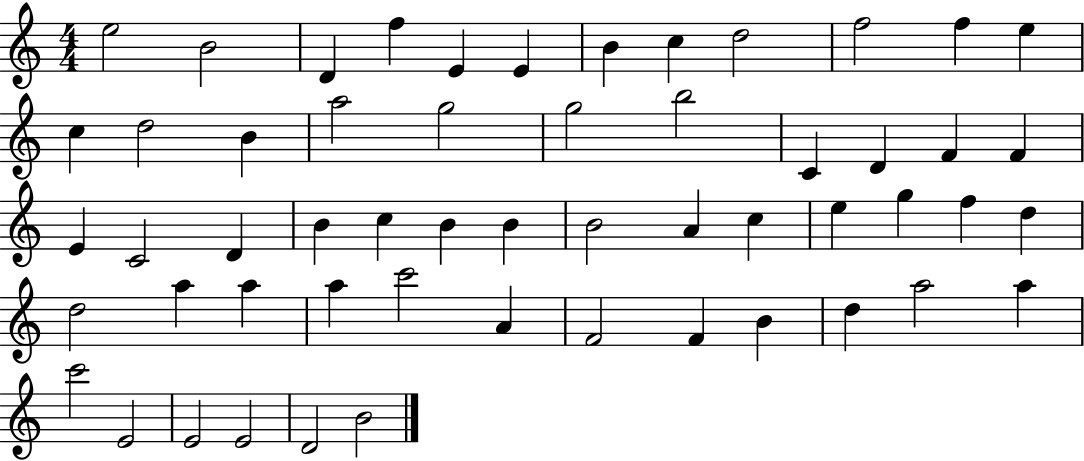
X:1
T:
M:4/4
L:1/8
K:C
e4 B4 | D2 f2 E2 E2 | B2 c2 d4 | f4 f2 e2 |
c2 d4 B2 | a4 g4 | g4 b4 | C2 D2 F2 F2 |
E2 C4 D2 | B2 c2 B2 B2 | B4 A2 c2 | e2 g2 f2 d2 |
d4 a2 a2 | a2 c'4 A2 | F4 F2 B2 | d2 a4 a2 |
c'4 E4 | E4 E4 | D4 B4 |]